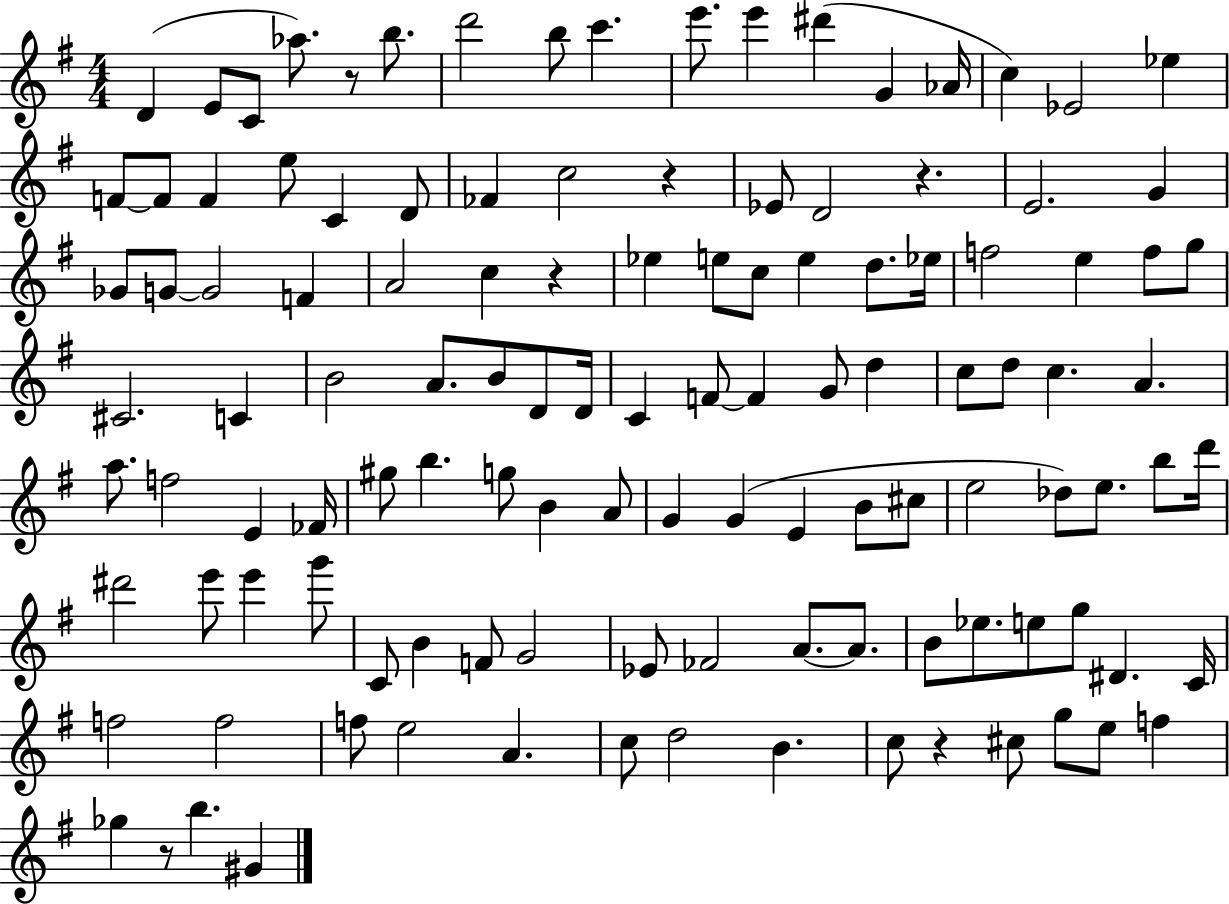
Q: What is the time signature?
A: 4/4